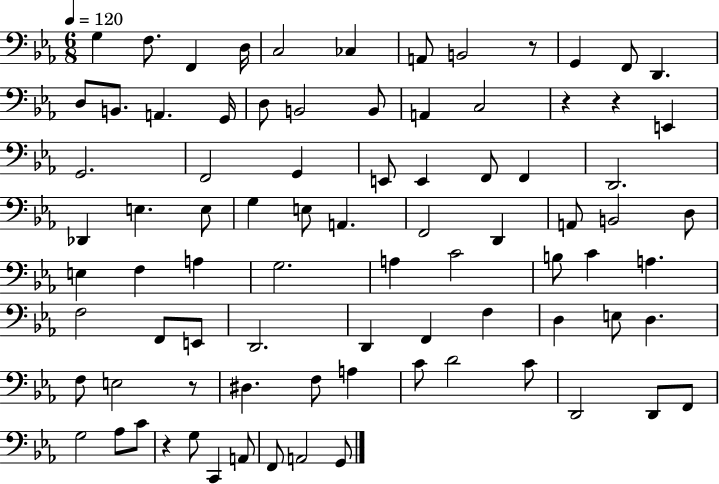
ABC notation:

X:1
T:
M:6/8
L:1/8
Q:1/4=120
K:Eb clef=bass
G,2 F,3/2 F,,2 D,/2 | C,4 _C,2 | =A,, =B,,4 z | G,,2 F,, D,,3 |
D, =B,,3/2 =A,,3 G,,/2 | D, =B,,4 =B,, | =A,,2 C,4 | z2 z2 =E,,2 |
G,,6 | F,,4 G,,2 | =E,, =E,,2 F,, F,,2 | D,,6 |
_D,,2 =E,3 =E, | G,2 =E, =A,,3 | F,,4 D,,2 | =A,, =B,,4 D, |
=E,2 F,2 =A,2 | G,6 | =A,2 C4 | =B, C2 =A,3 |
F,4 F,, =E,, | D,,6 | D,,2 F,,2 F,2 | D,2 =E, D,3 |
F, =E,4 z | ^D,3 F, =A,2 | C D4 C | D,,4 D,, F,, |
G,4 A, C | z2 G, C,,2 =A,, | F,, =A,,4 G,, |]